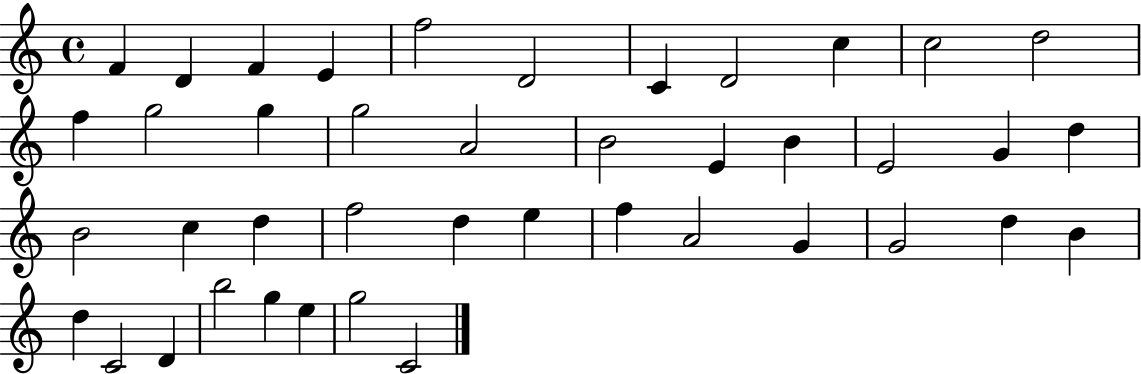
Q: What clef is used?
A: treble